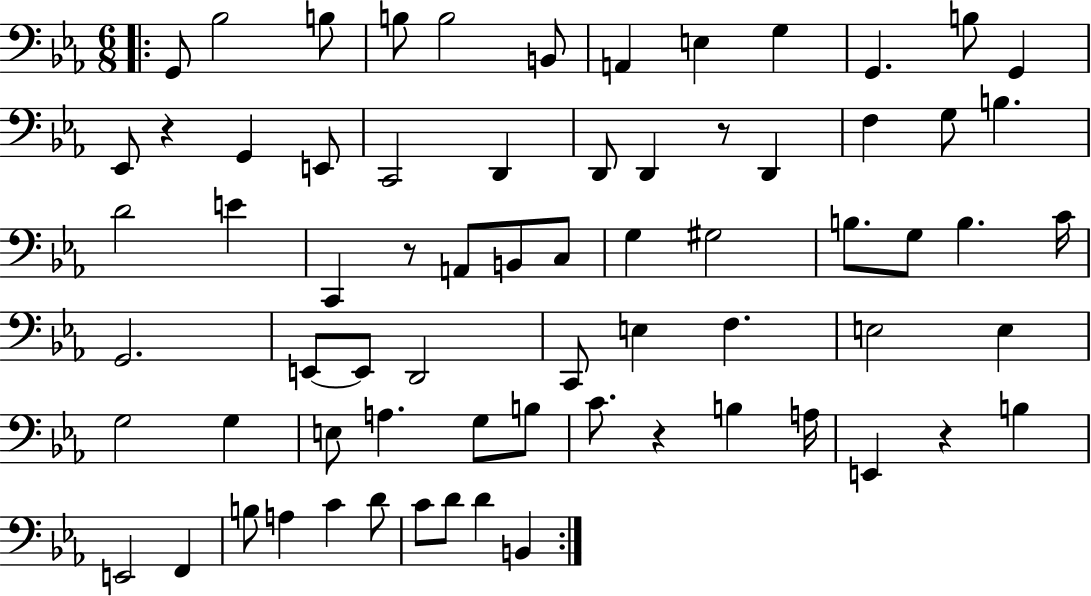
G2/e Bb3/h B3/e B3/e B3/h B2/e A2/q E3/q G3/q G2/q. B3/e G2/q Eb2/e R/q G2/q E2/e C2/h D2/q D2/e D2/q R/e D2/q F3/q G3/e B3/q. D4/h E4/q C2/q R/e A2/e B2/e C3/e G3/q G#3/h B3/e. G3/e B3/q. C4/s G2/h. E2/e E2/e D2/h C2/e E3/q F3/q. E3/h E3/q G3/h G3/q E3/e A3/q. G3/e B3/e C4/e. R/q B3/q A3/s E2/q R/q B3/q E2/h F2/q B3/e A3/q C4/q D4/e C4/e D4/e D4/q B2/q